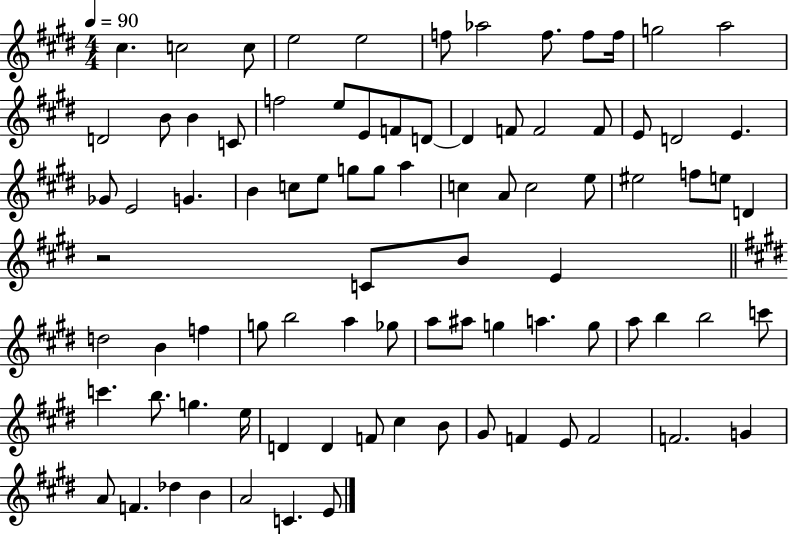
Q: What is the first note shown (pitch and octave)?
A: C#5